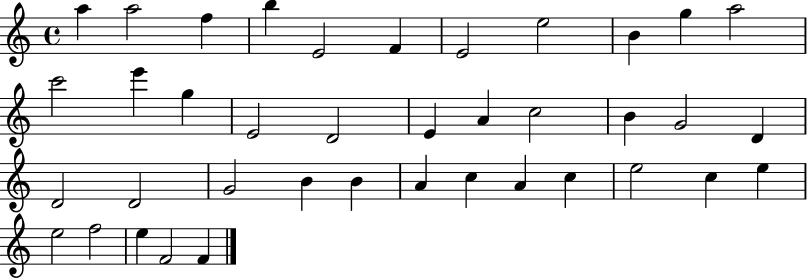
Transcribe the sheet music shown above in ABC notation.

X:1
T:
M:C
L:1/8
K:C
a2 a4 f2 | b2 E4 F2 | E4 e4 | B2 g2 a4 |
c'4 e'2 g2 | E4 D4 | E2 A2 c4 | B2 G4 D2 |
D4 D4 | G4 B2 B2 | A2 c2 A2 c2 | e4 c2 e2 |
e4 f4 | e2 F4 F2 |]